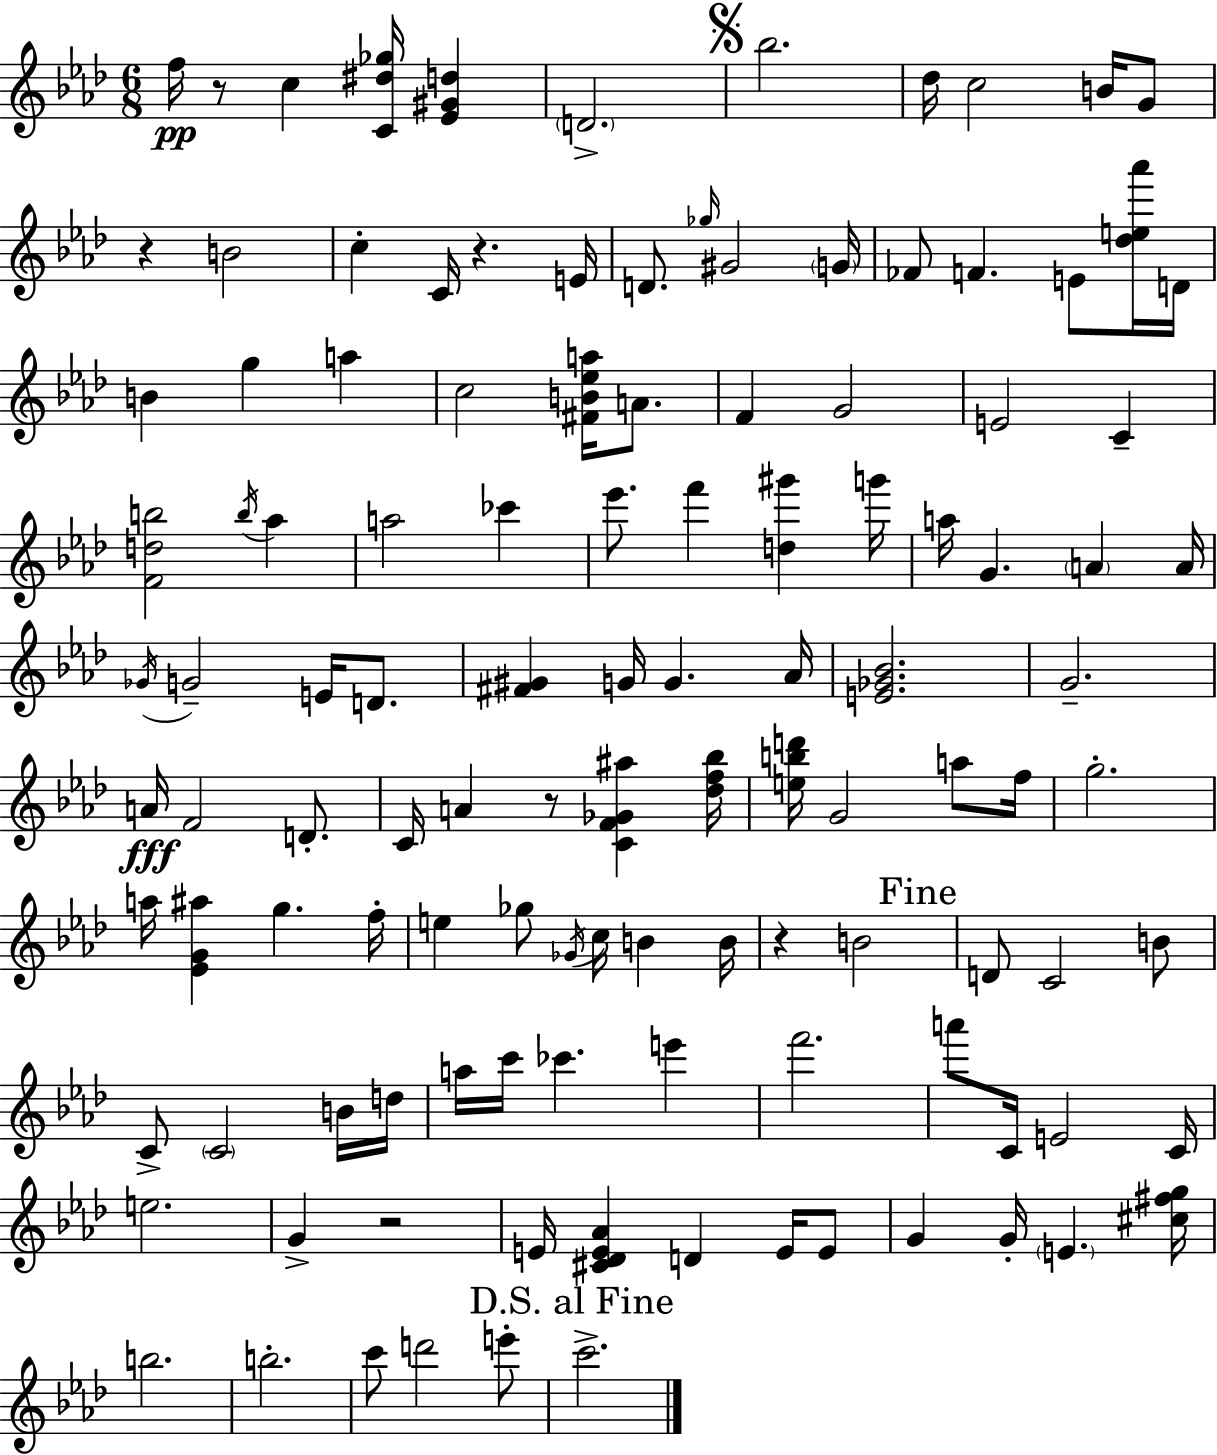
X:1
T:
M:6/8
L:1/8
K:Ab
!pp!f/2 z c2 [C^d_g]/2 [E^G=d]2 | !accent!=D6 !segno!| b6 | d/2 c4 =B/2 G |
z2 =B4 | .c2 C/2 z3 =E/2 | =D3/2 {_g/2} ^G4 =G/2 | _F =F3 =E [d=ea']/2 =D/2 |
=B2 g2 =a2 | c4 [^F=Be=a]/2 =A3/2 | F2 G4 | =E4 !tenuto!C2 |
[F=d=b]4 {/=b/2} a2 | =a4 _c'2 | e'3/2 f'2 [=d^g']2 =g'/2 | =a/2 G3 =A2 =A/2 |
{/_G/2} !tenuto!=G4 =E/2 =D3/2 | [^F^G]2 =G/2 =G3 A/2 | [=E_GB]6 | !tenuto!G6 |
!fff!=A/2 F4 .=D3/2 | C/2 =A2 z [CF_G^a]2 [dfb]/2 | [=e=b=d']/2 G4 =a f/2 | .g6 |
=a/2 [EG^a]2 g3 .f/2 | =e2 _g {/_G/2} c/2 =B2 =B/2 | z2 =B4 "^Fine"| =D C4 =B |
!accent!C C4 =B/2 =d/2 | =a/2 c'/2 _c'3 =e'2 | f'6 | =a' C/2 =E4 C/2 |
=e6 | !accent!G2 z4 | =E/2 [^CD=EA]2 =D2 =E/2 =E | G2 .G/2 =E3 [^c^fg]/2 |
=b6 | .=b6 | c' =d'4 .=e' | !accent!c'6 "^D.S. al Fine"|]